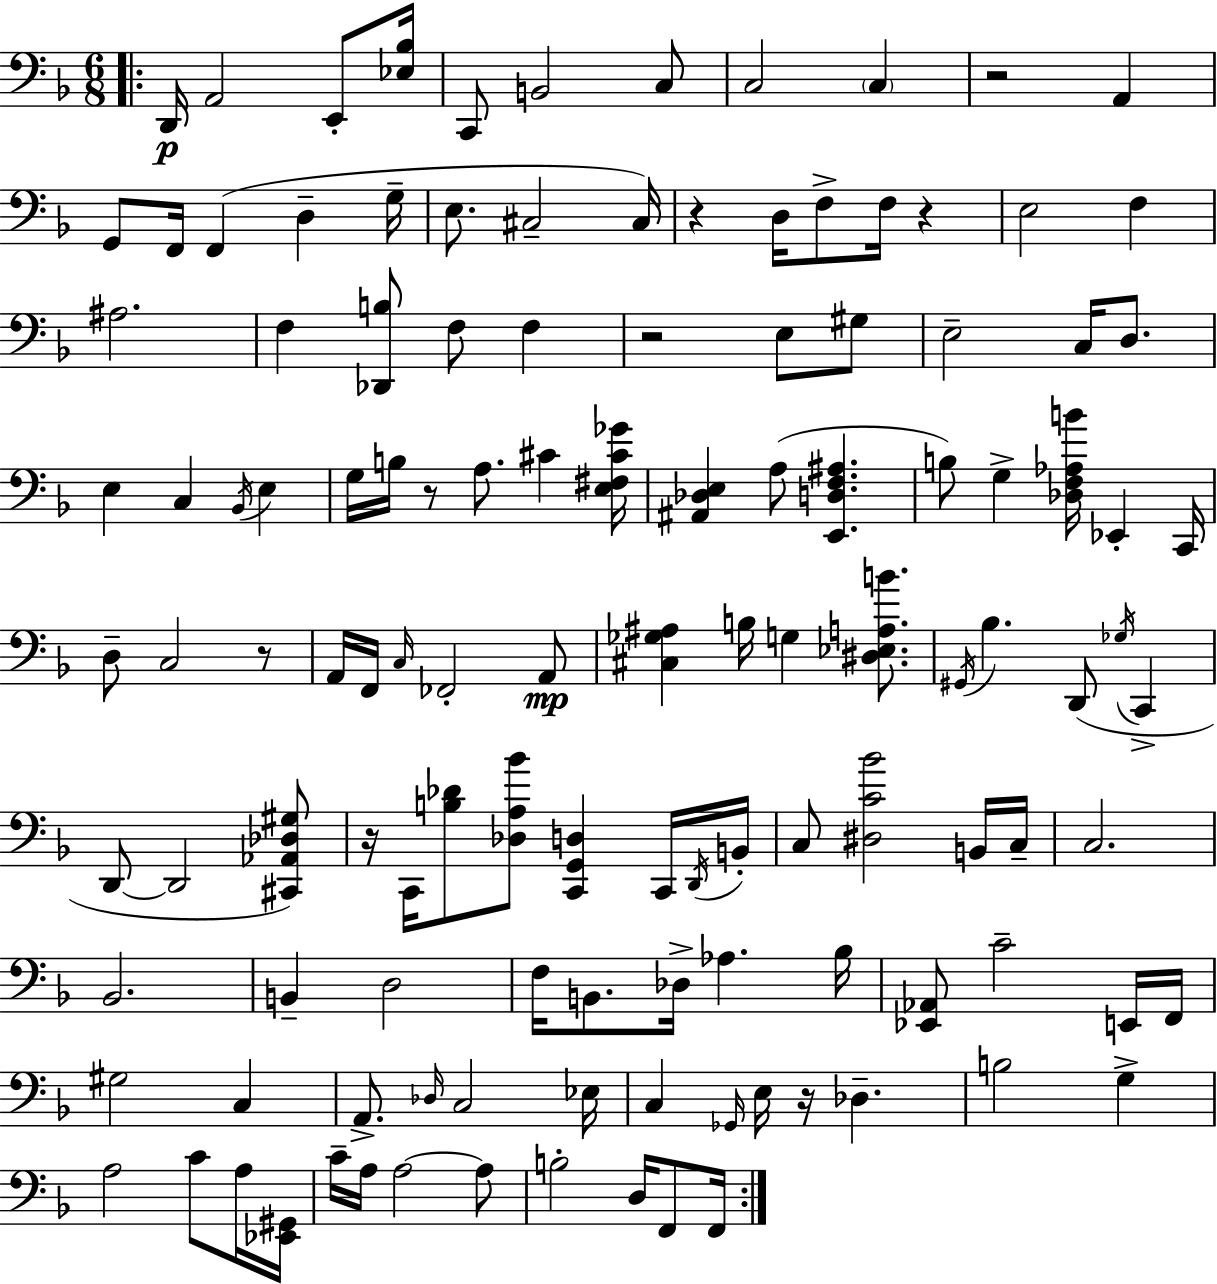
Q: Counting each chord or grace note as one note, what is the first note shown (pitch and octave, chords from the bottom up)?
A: D2